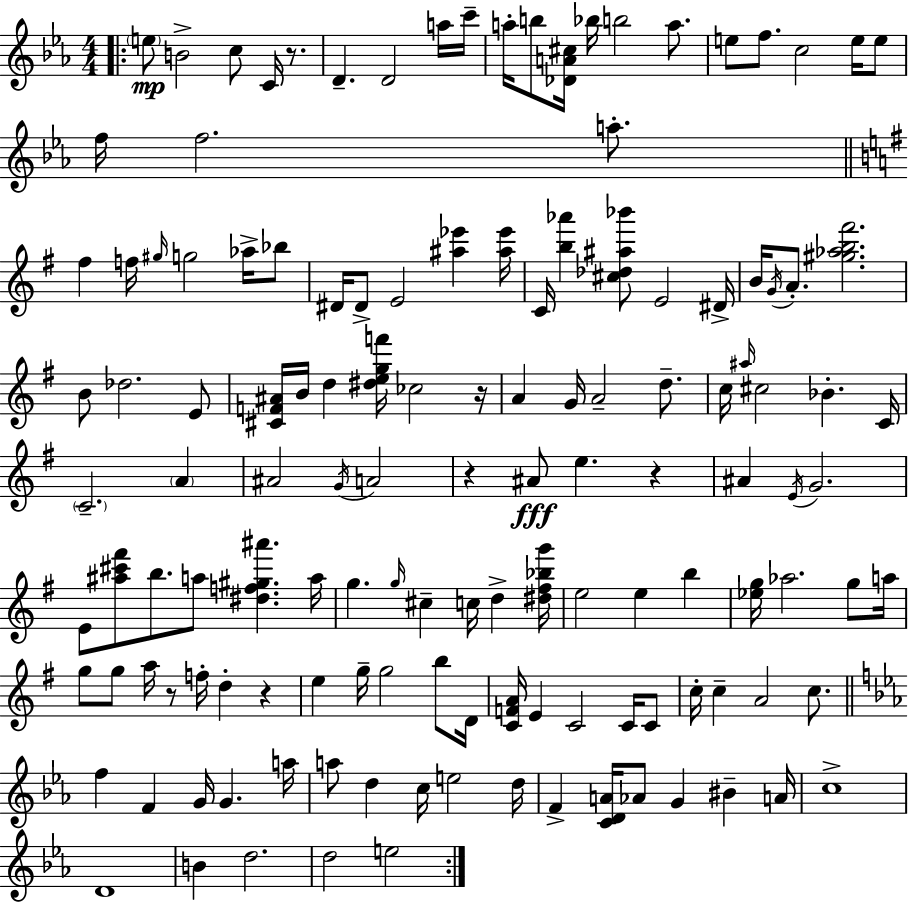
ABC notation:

X:1
T:
M:4/4
L:1/8
K:Eb
|: !mp!=e !accent!=B4 c C/2 z3/2 | !tenuto!D3 D4 =a/2 !tenuto!c'/2 | .=a/2 =b [_D=A^c]/2 _b/2 =b4 =a3/2 | =e f3/2 c4 =e/2 =e |
f/2 f6 .=a3/2 ||
K:G
f2 =f/2 {^g/2} =g4 !accent!_a/2 _b | ^D/2 !accent!^D E4 [^a_e']2 [^a_e']/2 | C/2 [b_a']2 [^c_d^a_b'] E4 !accent!^D/2 | B/2 {/G/2} .A3/2 [^g_abf']6 |
B _d6 E | [^C=F^A]/2 B/2 d2 [^deg=f']/2 _c4 z/2 | A2 G/2 !tenuto!A4 !tenuto!d3/2 | c/2 {^a/2} ^c4 ._B3 =C/2 |
!tenuto!C6 A2 | ^A4 {/G/2} =A4 | z2 !fff!^A e3 z2 | ^A2 {/E/2} G6 |
E [^a^c'f'] b3/2 =a [^d=f^g^a']3 =a/2 | g3 {g/2} !tenuto!^c2 =c/2 !accent!d2 [^df_bg']/2 | e4 e2 b2 | [_eg]/2 _a6 g =a/2 |
g g a/2 z .=f/2 .d2 z2 | e2 !tenuto!g/2 g4 b D/2 | [C=FA]/2 E2 C4 C/2 C | .c/2 !tenuto!c2 A4 c3/2 ||
K:Eb
f2 F2 G/2 G3 =a/2 | =a d2 c/2 =e4 d/2 | !accent!F2 [CD=A]/2 _A G2 !tenuto!^B2 =A/2 | !accent!c8 |
D8 | =B2 d6 | d4 =e4 :|